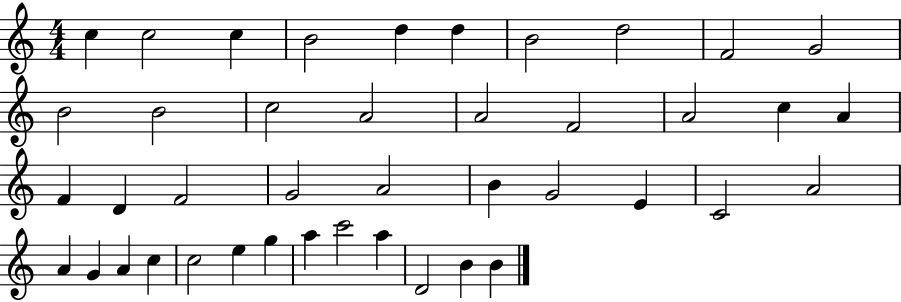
{
  \clef treble
  \numericTimeSignature
  \time 4/4
  \key c \major
  c''4 c''2 c''4 | b'2 d''4 d''4 | b'2 d''2 | f'2 g'2 | \break b'2 b'2 | c''2 a'2 | a'2 f'2 | a'2 c''4 a'4 | \break f'4 d'4 f'2 | g'2 a'2 | b'4 g'2 e'4 | c'2 a'2 | \break a'4 g'4 a'4 c''4 | c''2 e''4 g''4 | a''4 c'''2 a''4 | d'2 b'4 b'4 | \break \bar "|."
}